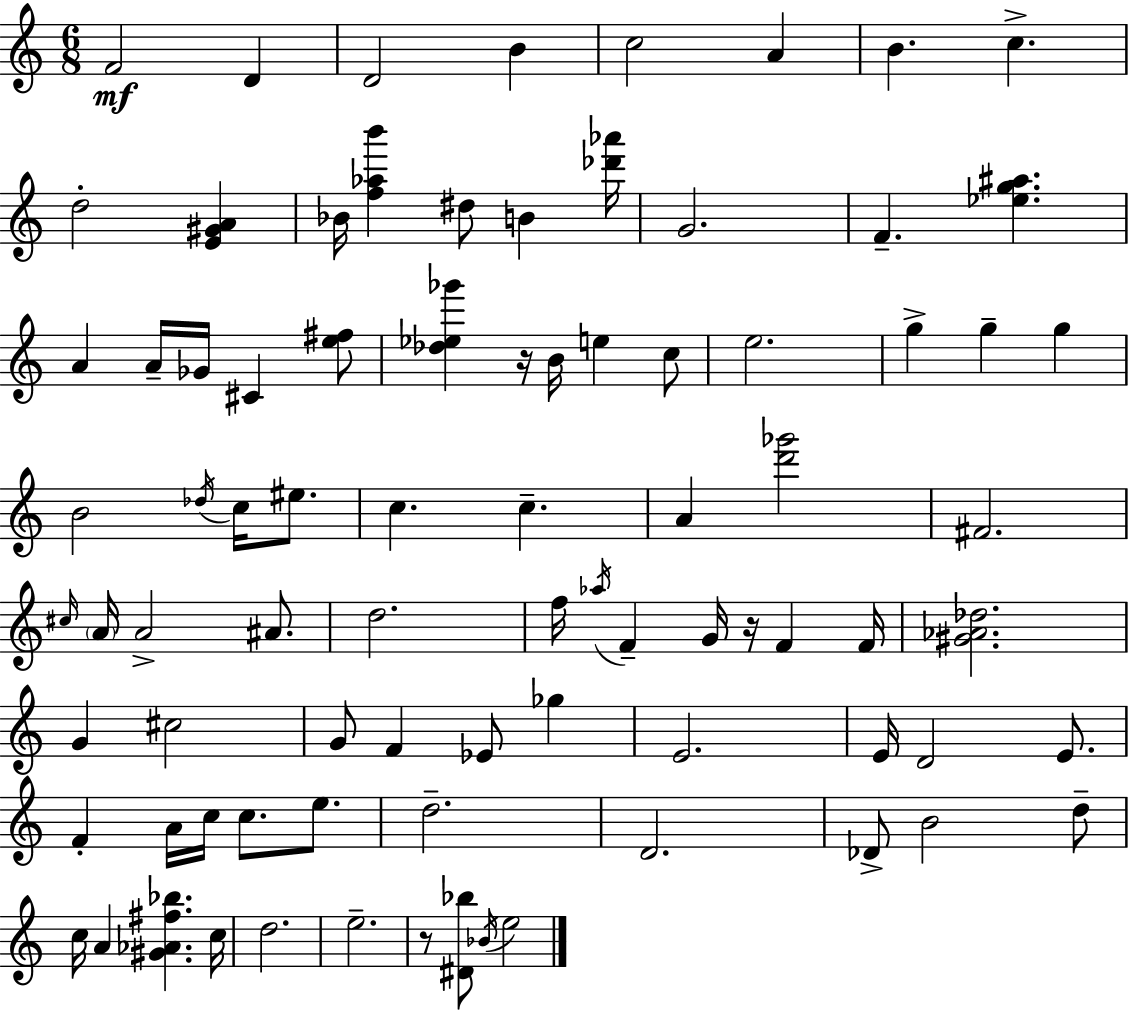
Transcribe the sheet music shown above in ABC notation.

X:1
T:
M:6/8
L:1/8
K:C
!mf!F4 D2 | D4 B2 | c4 A2 | B3 !accent!c3 |
.d4 [E^GA]2 | _B/2 [f_a=b']2 ^d =B2 [_d'_a']/2 | G6 | !tenuto!F3 [_eg^a]3 |
A2 !tenuto!A/2 _G/2 ^C2 [e^f] | [_d_e_g']2 z/2 B/2 =e2 c | e6 | !accent!g2 !tenuto!g2 g2 |
B4 {/_d/2} c/2 ^e3/2 | c3 !tenuto!c3 | A2 [d'_g']4 | ^F6 |
{^c/2} A/2 !accent!A4 ^A3/2 | d6 | f/2 {/_a/2} !tenuto!F2 G/2 z/2 F2 F/2 | [^G_A_d]6 |
G2 ^c4 | G F2 _E _g2 | E6 | E/2 D4 E3/2 |
.F2 A/2 c/2 c3/2 e3/2 | !tenuto!d6 | D6 | !accent!_D B4 !tenuto!=d |
c/2 A2 [^G_A^f_b]3 c/2 | d6 | !tenuto!e6 | z [^D_b] {/_B/2} e4 |]